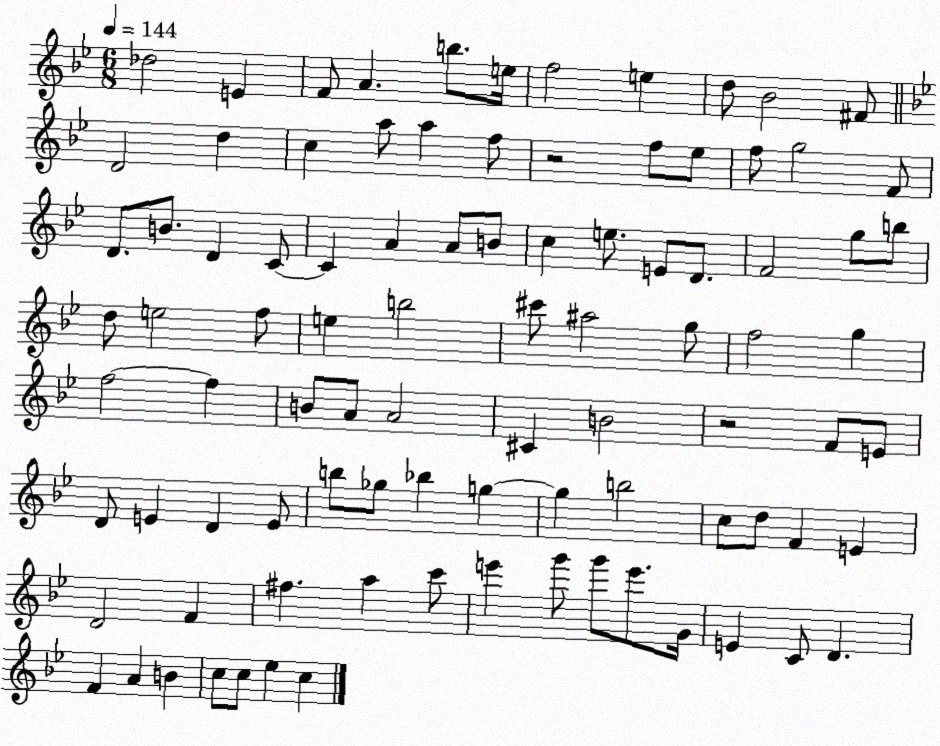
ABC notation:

X:1
T:
M:6/8
L:1/8
Q:1/4=144
K:Bb
_d4 =E2 | F A3 =b3/2 =e/2 | f4 =e2 | d B4 ^F ||
K:Gm
D4 d2 | c2 a a2 f | z4 f e | f g4 F |
D3/2 =B3/2 D2 C- | C2 A2 A =B | c2 =e3/2 =E D3/2 | F4 g =b |
d =e4 f | =e2 =b4 | ^c' ^a4 g | f4 g2 |
f4- f2 | =B A A4 | ^C2 =B4 | z4 F =E |
D =E2 D2 =E | =b _g _b2 =g2- | g2 =b4 | c d F2 =E2 |
D4 F2 | ^f3 a2 c' | =e'2 g' g' =e'3/2 G/2 | =E2 C D3 |
F2 A2 =B2 | c c e2 c2 |]